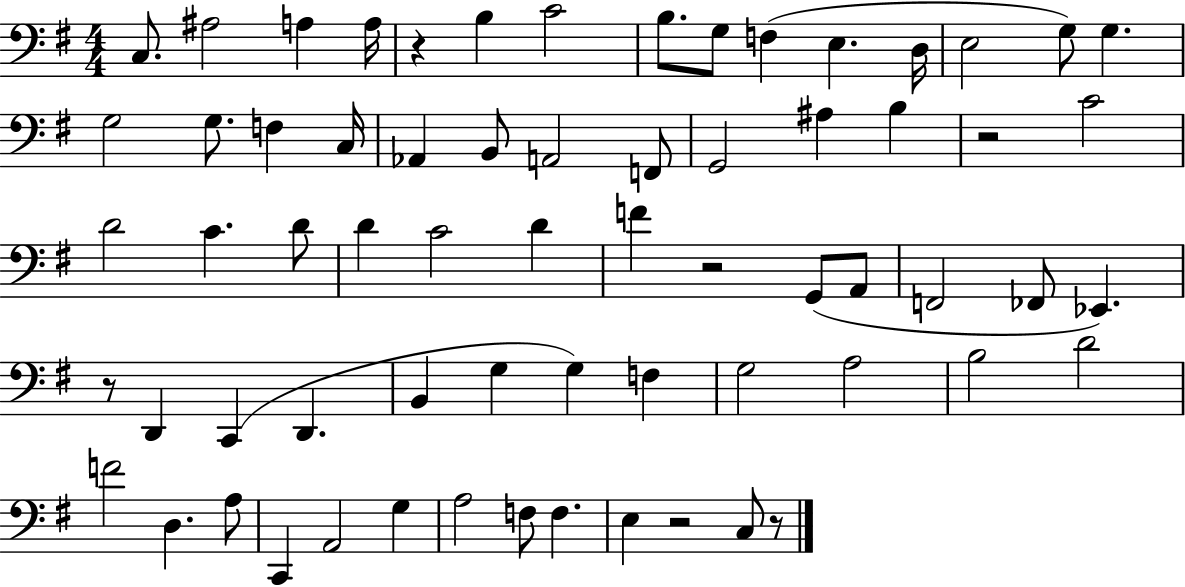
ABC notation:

X:1
T:
M:4/4
L:1/8
K:G clef=bass
C,3/2 ^A,4 =A,2 =A,/2 | z2 B,2 C4 | B,3/2 G, (=F,2 E,3 D,/2 | E,4 G,) G,3 |
G,4 G,3/2 =F,2 C,/2 | _A,,2 B,, =A,,4 =F,, | G,,4 ^A,2 B,2 | z4 C4 |
D4 C3 D | D2 C4 D2 | =F2 z4 (G,, A,, | =F,,4 _F,, _E,,3) |
z D,,2 (C,,2 D,,3 | B,,2 G,2 G,2) =F,2 | G,4 A,4 | B,4 D4 |
=F4 D,3 A, | C,,2 A,,4 G,2 | A,4 =F, =F,3 | E,2 z4 C, z |]